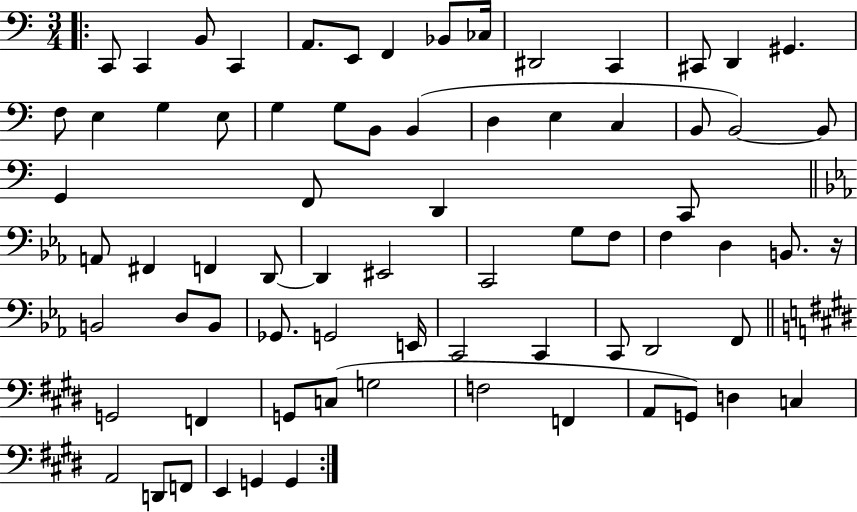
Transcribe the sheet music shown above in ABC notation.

X:1
T:
M:3/4
L:1/8
K:C clef=bass
|: C,, C,,2 B,, C,,2 | A,,3/2 E,, F,,2 _B,, _C,/2 | ^D,,4 C,,2 | ^C,, D,,2 ^G,,3 |
F, E,2 G,2 E, | G,2 G, B,, (B,,2 | D,2 E,2 C,2 | B,, B,,4-) B,, |
G,,2 F,, D,,2 C,, ||
K:Cm clef=bass
=A,, ^F,,2 =F,,2 D,,- | D,,2 ^E,,4 | C,,4 G, F, | F,2 D,2 =B,,3/2 z/2 |
=B,,4 D, =B,, | _G,,3/2 =G,,4 =E,,/2 | C,,4 C,,2 | C,, D,,4 F,, ||
K:E clef=bass
=G,,4 =F,,2 | =G,, (=C, =G,4 | =F,4 =F,,2 | A,, =G,,) =D,2 =C,2 |
A,,4 =D,, =F,, | E,,2 =G,,2 =G,,2 :|